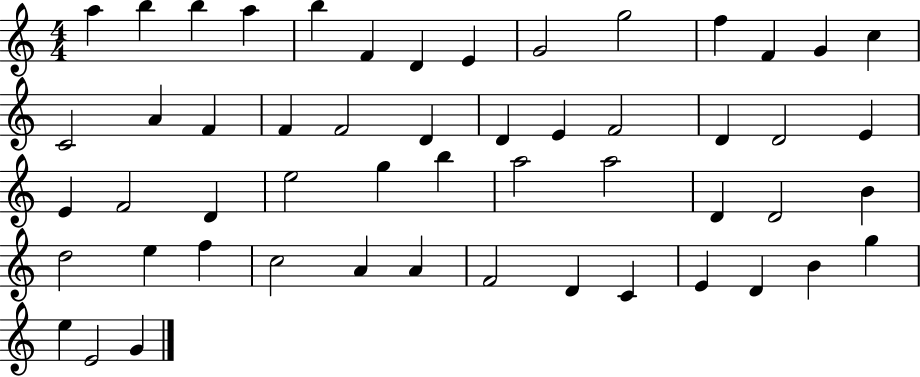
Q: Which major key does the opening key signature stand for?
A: C major